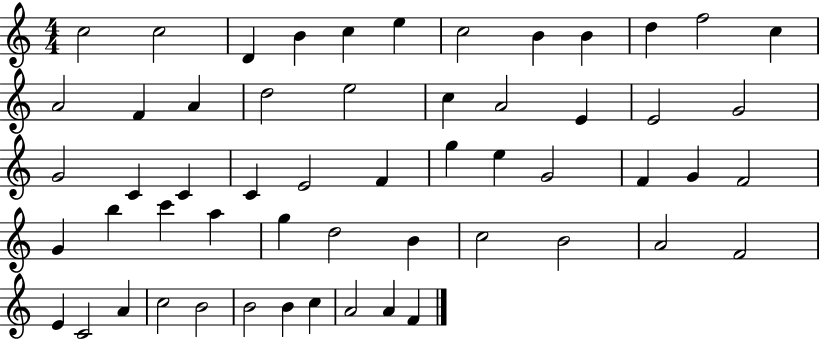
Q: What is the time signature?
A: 4/4